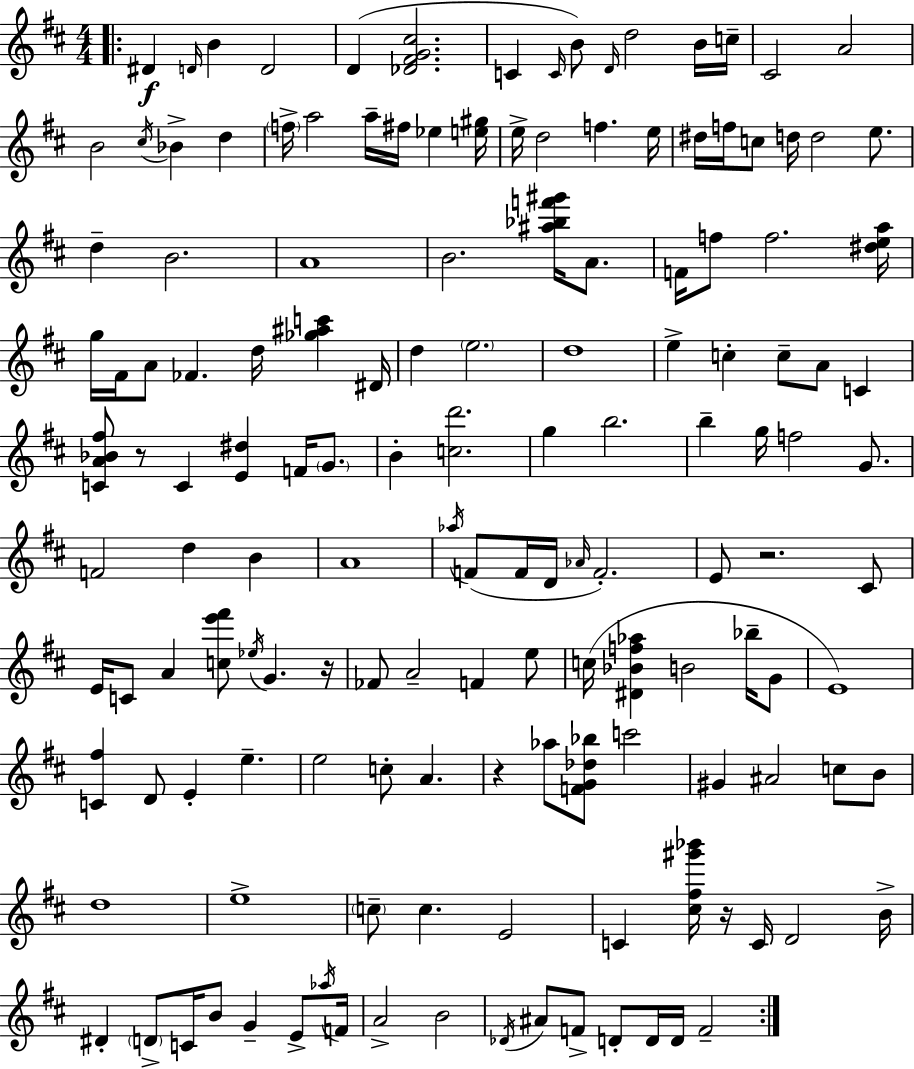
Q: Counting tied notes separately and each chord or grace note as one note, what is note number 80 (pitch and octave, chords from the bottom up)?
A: F4